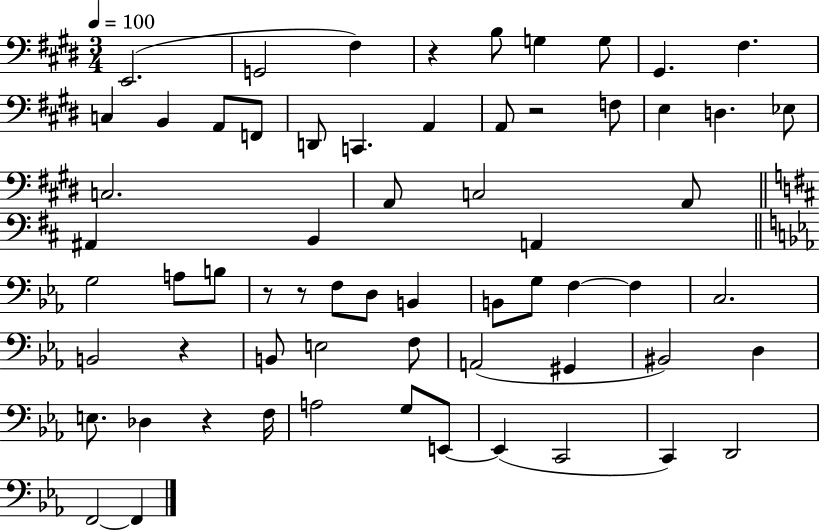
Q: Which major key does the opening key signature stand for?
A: E major